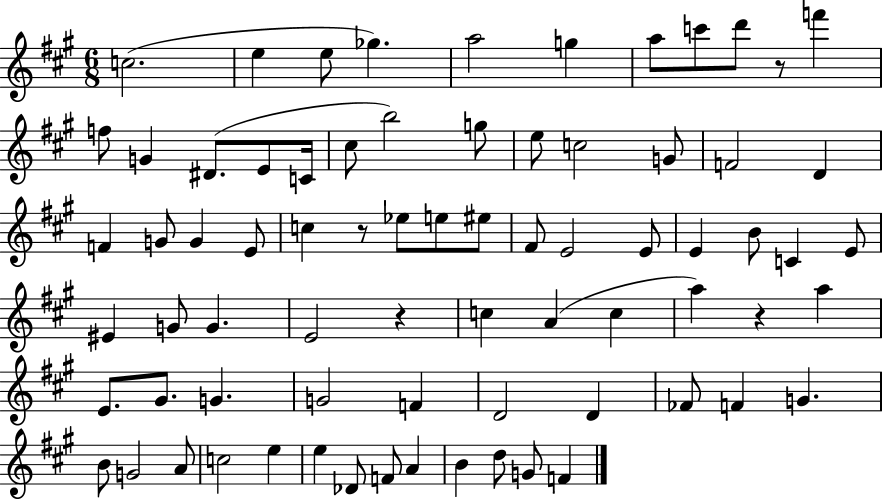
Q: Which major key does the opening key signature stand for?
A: A major